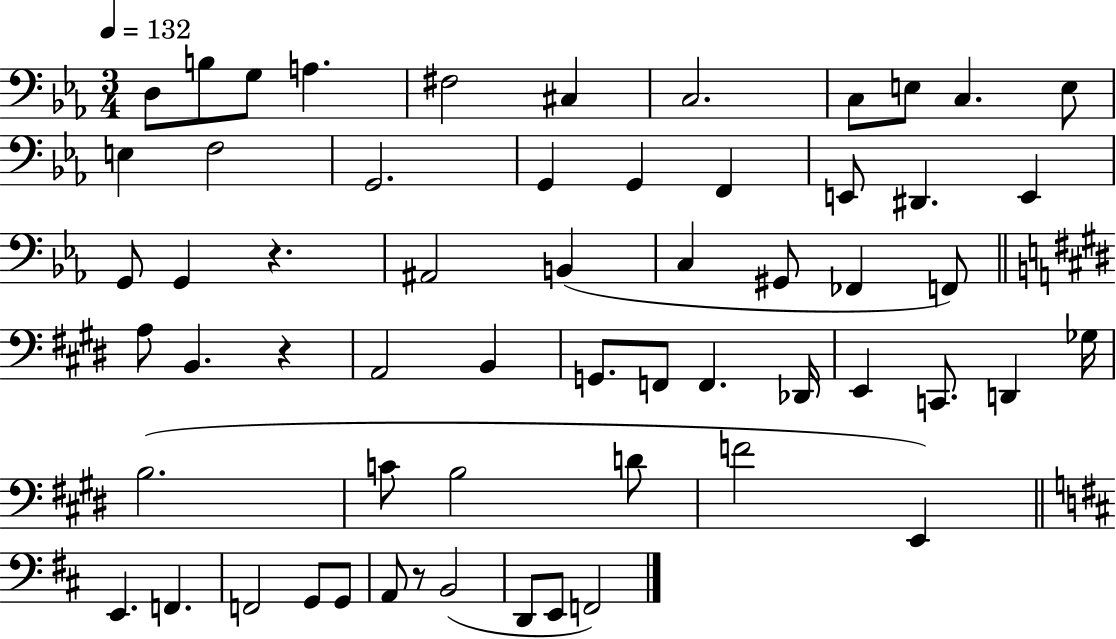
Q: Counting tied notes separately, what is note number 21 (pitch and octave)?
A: G2